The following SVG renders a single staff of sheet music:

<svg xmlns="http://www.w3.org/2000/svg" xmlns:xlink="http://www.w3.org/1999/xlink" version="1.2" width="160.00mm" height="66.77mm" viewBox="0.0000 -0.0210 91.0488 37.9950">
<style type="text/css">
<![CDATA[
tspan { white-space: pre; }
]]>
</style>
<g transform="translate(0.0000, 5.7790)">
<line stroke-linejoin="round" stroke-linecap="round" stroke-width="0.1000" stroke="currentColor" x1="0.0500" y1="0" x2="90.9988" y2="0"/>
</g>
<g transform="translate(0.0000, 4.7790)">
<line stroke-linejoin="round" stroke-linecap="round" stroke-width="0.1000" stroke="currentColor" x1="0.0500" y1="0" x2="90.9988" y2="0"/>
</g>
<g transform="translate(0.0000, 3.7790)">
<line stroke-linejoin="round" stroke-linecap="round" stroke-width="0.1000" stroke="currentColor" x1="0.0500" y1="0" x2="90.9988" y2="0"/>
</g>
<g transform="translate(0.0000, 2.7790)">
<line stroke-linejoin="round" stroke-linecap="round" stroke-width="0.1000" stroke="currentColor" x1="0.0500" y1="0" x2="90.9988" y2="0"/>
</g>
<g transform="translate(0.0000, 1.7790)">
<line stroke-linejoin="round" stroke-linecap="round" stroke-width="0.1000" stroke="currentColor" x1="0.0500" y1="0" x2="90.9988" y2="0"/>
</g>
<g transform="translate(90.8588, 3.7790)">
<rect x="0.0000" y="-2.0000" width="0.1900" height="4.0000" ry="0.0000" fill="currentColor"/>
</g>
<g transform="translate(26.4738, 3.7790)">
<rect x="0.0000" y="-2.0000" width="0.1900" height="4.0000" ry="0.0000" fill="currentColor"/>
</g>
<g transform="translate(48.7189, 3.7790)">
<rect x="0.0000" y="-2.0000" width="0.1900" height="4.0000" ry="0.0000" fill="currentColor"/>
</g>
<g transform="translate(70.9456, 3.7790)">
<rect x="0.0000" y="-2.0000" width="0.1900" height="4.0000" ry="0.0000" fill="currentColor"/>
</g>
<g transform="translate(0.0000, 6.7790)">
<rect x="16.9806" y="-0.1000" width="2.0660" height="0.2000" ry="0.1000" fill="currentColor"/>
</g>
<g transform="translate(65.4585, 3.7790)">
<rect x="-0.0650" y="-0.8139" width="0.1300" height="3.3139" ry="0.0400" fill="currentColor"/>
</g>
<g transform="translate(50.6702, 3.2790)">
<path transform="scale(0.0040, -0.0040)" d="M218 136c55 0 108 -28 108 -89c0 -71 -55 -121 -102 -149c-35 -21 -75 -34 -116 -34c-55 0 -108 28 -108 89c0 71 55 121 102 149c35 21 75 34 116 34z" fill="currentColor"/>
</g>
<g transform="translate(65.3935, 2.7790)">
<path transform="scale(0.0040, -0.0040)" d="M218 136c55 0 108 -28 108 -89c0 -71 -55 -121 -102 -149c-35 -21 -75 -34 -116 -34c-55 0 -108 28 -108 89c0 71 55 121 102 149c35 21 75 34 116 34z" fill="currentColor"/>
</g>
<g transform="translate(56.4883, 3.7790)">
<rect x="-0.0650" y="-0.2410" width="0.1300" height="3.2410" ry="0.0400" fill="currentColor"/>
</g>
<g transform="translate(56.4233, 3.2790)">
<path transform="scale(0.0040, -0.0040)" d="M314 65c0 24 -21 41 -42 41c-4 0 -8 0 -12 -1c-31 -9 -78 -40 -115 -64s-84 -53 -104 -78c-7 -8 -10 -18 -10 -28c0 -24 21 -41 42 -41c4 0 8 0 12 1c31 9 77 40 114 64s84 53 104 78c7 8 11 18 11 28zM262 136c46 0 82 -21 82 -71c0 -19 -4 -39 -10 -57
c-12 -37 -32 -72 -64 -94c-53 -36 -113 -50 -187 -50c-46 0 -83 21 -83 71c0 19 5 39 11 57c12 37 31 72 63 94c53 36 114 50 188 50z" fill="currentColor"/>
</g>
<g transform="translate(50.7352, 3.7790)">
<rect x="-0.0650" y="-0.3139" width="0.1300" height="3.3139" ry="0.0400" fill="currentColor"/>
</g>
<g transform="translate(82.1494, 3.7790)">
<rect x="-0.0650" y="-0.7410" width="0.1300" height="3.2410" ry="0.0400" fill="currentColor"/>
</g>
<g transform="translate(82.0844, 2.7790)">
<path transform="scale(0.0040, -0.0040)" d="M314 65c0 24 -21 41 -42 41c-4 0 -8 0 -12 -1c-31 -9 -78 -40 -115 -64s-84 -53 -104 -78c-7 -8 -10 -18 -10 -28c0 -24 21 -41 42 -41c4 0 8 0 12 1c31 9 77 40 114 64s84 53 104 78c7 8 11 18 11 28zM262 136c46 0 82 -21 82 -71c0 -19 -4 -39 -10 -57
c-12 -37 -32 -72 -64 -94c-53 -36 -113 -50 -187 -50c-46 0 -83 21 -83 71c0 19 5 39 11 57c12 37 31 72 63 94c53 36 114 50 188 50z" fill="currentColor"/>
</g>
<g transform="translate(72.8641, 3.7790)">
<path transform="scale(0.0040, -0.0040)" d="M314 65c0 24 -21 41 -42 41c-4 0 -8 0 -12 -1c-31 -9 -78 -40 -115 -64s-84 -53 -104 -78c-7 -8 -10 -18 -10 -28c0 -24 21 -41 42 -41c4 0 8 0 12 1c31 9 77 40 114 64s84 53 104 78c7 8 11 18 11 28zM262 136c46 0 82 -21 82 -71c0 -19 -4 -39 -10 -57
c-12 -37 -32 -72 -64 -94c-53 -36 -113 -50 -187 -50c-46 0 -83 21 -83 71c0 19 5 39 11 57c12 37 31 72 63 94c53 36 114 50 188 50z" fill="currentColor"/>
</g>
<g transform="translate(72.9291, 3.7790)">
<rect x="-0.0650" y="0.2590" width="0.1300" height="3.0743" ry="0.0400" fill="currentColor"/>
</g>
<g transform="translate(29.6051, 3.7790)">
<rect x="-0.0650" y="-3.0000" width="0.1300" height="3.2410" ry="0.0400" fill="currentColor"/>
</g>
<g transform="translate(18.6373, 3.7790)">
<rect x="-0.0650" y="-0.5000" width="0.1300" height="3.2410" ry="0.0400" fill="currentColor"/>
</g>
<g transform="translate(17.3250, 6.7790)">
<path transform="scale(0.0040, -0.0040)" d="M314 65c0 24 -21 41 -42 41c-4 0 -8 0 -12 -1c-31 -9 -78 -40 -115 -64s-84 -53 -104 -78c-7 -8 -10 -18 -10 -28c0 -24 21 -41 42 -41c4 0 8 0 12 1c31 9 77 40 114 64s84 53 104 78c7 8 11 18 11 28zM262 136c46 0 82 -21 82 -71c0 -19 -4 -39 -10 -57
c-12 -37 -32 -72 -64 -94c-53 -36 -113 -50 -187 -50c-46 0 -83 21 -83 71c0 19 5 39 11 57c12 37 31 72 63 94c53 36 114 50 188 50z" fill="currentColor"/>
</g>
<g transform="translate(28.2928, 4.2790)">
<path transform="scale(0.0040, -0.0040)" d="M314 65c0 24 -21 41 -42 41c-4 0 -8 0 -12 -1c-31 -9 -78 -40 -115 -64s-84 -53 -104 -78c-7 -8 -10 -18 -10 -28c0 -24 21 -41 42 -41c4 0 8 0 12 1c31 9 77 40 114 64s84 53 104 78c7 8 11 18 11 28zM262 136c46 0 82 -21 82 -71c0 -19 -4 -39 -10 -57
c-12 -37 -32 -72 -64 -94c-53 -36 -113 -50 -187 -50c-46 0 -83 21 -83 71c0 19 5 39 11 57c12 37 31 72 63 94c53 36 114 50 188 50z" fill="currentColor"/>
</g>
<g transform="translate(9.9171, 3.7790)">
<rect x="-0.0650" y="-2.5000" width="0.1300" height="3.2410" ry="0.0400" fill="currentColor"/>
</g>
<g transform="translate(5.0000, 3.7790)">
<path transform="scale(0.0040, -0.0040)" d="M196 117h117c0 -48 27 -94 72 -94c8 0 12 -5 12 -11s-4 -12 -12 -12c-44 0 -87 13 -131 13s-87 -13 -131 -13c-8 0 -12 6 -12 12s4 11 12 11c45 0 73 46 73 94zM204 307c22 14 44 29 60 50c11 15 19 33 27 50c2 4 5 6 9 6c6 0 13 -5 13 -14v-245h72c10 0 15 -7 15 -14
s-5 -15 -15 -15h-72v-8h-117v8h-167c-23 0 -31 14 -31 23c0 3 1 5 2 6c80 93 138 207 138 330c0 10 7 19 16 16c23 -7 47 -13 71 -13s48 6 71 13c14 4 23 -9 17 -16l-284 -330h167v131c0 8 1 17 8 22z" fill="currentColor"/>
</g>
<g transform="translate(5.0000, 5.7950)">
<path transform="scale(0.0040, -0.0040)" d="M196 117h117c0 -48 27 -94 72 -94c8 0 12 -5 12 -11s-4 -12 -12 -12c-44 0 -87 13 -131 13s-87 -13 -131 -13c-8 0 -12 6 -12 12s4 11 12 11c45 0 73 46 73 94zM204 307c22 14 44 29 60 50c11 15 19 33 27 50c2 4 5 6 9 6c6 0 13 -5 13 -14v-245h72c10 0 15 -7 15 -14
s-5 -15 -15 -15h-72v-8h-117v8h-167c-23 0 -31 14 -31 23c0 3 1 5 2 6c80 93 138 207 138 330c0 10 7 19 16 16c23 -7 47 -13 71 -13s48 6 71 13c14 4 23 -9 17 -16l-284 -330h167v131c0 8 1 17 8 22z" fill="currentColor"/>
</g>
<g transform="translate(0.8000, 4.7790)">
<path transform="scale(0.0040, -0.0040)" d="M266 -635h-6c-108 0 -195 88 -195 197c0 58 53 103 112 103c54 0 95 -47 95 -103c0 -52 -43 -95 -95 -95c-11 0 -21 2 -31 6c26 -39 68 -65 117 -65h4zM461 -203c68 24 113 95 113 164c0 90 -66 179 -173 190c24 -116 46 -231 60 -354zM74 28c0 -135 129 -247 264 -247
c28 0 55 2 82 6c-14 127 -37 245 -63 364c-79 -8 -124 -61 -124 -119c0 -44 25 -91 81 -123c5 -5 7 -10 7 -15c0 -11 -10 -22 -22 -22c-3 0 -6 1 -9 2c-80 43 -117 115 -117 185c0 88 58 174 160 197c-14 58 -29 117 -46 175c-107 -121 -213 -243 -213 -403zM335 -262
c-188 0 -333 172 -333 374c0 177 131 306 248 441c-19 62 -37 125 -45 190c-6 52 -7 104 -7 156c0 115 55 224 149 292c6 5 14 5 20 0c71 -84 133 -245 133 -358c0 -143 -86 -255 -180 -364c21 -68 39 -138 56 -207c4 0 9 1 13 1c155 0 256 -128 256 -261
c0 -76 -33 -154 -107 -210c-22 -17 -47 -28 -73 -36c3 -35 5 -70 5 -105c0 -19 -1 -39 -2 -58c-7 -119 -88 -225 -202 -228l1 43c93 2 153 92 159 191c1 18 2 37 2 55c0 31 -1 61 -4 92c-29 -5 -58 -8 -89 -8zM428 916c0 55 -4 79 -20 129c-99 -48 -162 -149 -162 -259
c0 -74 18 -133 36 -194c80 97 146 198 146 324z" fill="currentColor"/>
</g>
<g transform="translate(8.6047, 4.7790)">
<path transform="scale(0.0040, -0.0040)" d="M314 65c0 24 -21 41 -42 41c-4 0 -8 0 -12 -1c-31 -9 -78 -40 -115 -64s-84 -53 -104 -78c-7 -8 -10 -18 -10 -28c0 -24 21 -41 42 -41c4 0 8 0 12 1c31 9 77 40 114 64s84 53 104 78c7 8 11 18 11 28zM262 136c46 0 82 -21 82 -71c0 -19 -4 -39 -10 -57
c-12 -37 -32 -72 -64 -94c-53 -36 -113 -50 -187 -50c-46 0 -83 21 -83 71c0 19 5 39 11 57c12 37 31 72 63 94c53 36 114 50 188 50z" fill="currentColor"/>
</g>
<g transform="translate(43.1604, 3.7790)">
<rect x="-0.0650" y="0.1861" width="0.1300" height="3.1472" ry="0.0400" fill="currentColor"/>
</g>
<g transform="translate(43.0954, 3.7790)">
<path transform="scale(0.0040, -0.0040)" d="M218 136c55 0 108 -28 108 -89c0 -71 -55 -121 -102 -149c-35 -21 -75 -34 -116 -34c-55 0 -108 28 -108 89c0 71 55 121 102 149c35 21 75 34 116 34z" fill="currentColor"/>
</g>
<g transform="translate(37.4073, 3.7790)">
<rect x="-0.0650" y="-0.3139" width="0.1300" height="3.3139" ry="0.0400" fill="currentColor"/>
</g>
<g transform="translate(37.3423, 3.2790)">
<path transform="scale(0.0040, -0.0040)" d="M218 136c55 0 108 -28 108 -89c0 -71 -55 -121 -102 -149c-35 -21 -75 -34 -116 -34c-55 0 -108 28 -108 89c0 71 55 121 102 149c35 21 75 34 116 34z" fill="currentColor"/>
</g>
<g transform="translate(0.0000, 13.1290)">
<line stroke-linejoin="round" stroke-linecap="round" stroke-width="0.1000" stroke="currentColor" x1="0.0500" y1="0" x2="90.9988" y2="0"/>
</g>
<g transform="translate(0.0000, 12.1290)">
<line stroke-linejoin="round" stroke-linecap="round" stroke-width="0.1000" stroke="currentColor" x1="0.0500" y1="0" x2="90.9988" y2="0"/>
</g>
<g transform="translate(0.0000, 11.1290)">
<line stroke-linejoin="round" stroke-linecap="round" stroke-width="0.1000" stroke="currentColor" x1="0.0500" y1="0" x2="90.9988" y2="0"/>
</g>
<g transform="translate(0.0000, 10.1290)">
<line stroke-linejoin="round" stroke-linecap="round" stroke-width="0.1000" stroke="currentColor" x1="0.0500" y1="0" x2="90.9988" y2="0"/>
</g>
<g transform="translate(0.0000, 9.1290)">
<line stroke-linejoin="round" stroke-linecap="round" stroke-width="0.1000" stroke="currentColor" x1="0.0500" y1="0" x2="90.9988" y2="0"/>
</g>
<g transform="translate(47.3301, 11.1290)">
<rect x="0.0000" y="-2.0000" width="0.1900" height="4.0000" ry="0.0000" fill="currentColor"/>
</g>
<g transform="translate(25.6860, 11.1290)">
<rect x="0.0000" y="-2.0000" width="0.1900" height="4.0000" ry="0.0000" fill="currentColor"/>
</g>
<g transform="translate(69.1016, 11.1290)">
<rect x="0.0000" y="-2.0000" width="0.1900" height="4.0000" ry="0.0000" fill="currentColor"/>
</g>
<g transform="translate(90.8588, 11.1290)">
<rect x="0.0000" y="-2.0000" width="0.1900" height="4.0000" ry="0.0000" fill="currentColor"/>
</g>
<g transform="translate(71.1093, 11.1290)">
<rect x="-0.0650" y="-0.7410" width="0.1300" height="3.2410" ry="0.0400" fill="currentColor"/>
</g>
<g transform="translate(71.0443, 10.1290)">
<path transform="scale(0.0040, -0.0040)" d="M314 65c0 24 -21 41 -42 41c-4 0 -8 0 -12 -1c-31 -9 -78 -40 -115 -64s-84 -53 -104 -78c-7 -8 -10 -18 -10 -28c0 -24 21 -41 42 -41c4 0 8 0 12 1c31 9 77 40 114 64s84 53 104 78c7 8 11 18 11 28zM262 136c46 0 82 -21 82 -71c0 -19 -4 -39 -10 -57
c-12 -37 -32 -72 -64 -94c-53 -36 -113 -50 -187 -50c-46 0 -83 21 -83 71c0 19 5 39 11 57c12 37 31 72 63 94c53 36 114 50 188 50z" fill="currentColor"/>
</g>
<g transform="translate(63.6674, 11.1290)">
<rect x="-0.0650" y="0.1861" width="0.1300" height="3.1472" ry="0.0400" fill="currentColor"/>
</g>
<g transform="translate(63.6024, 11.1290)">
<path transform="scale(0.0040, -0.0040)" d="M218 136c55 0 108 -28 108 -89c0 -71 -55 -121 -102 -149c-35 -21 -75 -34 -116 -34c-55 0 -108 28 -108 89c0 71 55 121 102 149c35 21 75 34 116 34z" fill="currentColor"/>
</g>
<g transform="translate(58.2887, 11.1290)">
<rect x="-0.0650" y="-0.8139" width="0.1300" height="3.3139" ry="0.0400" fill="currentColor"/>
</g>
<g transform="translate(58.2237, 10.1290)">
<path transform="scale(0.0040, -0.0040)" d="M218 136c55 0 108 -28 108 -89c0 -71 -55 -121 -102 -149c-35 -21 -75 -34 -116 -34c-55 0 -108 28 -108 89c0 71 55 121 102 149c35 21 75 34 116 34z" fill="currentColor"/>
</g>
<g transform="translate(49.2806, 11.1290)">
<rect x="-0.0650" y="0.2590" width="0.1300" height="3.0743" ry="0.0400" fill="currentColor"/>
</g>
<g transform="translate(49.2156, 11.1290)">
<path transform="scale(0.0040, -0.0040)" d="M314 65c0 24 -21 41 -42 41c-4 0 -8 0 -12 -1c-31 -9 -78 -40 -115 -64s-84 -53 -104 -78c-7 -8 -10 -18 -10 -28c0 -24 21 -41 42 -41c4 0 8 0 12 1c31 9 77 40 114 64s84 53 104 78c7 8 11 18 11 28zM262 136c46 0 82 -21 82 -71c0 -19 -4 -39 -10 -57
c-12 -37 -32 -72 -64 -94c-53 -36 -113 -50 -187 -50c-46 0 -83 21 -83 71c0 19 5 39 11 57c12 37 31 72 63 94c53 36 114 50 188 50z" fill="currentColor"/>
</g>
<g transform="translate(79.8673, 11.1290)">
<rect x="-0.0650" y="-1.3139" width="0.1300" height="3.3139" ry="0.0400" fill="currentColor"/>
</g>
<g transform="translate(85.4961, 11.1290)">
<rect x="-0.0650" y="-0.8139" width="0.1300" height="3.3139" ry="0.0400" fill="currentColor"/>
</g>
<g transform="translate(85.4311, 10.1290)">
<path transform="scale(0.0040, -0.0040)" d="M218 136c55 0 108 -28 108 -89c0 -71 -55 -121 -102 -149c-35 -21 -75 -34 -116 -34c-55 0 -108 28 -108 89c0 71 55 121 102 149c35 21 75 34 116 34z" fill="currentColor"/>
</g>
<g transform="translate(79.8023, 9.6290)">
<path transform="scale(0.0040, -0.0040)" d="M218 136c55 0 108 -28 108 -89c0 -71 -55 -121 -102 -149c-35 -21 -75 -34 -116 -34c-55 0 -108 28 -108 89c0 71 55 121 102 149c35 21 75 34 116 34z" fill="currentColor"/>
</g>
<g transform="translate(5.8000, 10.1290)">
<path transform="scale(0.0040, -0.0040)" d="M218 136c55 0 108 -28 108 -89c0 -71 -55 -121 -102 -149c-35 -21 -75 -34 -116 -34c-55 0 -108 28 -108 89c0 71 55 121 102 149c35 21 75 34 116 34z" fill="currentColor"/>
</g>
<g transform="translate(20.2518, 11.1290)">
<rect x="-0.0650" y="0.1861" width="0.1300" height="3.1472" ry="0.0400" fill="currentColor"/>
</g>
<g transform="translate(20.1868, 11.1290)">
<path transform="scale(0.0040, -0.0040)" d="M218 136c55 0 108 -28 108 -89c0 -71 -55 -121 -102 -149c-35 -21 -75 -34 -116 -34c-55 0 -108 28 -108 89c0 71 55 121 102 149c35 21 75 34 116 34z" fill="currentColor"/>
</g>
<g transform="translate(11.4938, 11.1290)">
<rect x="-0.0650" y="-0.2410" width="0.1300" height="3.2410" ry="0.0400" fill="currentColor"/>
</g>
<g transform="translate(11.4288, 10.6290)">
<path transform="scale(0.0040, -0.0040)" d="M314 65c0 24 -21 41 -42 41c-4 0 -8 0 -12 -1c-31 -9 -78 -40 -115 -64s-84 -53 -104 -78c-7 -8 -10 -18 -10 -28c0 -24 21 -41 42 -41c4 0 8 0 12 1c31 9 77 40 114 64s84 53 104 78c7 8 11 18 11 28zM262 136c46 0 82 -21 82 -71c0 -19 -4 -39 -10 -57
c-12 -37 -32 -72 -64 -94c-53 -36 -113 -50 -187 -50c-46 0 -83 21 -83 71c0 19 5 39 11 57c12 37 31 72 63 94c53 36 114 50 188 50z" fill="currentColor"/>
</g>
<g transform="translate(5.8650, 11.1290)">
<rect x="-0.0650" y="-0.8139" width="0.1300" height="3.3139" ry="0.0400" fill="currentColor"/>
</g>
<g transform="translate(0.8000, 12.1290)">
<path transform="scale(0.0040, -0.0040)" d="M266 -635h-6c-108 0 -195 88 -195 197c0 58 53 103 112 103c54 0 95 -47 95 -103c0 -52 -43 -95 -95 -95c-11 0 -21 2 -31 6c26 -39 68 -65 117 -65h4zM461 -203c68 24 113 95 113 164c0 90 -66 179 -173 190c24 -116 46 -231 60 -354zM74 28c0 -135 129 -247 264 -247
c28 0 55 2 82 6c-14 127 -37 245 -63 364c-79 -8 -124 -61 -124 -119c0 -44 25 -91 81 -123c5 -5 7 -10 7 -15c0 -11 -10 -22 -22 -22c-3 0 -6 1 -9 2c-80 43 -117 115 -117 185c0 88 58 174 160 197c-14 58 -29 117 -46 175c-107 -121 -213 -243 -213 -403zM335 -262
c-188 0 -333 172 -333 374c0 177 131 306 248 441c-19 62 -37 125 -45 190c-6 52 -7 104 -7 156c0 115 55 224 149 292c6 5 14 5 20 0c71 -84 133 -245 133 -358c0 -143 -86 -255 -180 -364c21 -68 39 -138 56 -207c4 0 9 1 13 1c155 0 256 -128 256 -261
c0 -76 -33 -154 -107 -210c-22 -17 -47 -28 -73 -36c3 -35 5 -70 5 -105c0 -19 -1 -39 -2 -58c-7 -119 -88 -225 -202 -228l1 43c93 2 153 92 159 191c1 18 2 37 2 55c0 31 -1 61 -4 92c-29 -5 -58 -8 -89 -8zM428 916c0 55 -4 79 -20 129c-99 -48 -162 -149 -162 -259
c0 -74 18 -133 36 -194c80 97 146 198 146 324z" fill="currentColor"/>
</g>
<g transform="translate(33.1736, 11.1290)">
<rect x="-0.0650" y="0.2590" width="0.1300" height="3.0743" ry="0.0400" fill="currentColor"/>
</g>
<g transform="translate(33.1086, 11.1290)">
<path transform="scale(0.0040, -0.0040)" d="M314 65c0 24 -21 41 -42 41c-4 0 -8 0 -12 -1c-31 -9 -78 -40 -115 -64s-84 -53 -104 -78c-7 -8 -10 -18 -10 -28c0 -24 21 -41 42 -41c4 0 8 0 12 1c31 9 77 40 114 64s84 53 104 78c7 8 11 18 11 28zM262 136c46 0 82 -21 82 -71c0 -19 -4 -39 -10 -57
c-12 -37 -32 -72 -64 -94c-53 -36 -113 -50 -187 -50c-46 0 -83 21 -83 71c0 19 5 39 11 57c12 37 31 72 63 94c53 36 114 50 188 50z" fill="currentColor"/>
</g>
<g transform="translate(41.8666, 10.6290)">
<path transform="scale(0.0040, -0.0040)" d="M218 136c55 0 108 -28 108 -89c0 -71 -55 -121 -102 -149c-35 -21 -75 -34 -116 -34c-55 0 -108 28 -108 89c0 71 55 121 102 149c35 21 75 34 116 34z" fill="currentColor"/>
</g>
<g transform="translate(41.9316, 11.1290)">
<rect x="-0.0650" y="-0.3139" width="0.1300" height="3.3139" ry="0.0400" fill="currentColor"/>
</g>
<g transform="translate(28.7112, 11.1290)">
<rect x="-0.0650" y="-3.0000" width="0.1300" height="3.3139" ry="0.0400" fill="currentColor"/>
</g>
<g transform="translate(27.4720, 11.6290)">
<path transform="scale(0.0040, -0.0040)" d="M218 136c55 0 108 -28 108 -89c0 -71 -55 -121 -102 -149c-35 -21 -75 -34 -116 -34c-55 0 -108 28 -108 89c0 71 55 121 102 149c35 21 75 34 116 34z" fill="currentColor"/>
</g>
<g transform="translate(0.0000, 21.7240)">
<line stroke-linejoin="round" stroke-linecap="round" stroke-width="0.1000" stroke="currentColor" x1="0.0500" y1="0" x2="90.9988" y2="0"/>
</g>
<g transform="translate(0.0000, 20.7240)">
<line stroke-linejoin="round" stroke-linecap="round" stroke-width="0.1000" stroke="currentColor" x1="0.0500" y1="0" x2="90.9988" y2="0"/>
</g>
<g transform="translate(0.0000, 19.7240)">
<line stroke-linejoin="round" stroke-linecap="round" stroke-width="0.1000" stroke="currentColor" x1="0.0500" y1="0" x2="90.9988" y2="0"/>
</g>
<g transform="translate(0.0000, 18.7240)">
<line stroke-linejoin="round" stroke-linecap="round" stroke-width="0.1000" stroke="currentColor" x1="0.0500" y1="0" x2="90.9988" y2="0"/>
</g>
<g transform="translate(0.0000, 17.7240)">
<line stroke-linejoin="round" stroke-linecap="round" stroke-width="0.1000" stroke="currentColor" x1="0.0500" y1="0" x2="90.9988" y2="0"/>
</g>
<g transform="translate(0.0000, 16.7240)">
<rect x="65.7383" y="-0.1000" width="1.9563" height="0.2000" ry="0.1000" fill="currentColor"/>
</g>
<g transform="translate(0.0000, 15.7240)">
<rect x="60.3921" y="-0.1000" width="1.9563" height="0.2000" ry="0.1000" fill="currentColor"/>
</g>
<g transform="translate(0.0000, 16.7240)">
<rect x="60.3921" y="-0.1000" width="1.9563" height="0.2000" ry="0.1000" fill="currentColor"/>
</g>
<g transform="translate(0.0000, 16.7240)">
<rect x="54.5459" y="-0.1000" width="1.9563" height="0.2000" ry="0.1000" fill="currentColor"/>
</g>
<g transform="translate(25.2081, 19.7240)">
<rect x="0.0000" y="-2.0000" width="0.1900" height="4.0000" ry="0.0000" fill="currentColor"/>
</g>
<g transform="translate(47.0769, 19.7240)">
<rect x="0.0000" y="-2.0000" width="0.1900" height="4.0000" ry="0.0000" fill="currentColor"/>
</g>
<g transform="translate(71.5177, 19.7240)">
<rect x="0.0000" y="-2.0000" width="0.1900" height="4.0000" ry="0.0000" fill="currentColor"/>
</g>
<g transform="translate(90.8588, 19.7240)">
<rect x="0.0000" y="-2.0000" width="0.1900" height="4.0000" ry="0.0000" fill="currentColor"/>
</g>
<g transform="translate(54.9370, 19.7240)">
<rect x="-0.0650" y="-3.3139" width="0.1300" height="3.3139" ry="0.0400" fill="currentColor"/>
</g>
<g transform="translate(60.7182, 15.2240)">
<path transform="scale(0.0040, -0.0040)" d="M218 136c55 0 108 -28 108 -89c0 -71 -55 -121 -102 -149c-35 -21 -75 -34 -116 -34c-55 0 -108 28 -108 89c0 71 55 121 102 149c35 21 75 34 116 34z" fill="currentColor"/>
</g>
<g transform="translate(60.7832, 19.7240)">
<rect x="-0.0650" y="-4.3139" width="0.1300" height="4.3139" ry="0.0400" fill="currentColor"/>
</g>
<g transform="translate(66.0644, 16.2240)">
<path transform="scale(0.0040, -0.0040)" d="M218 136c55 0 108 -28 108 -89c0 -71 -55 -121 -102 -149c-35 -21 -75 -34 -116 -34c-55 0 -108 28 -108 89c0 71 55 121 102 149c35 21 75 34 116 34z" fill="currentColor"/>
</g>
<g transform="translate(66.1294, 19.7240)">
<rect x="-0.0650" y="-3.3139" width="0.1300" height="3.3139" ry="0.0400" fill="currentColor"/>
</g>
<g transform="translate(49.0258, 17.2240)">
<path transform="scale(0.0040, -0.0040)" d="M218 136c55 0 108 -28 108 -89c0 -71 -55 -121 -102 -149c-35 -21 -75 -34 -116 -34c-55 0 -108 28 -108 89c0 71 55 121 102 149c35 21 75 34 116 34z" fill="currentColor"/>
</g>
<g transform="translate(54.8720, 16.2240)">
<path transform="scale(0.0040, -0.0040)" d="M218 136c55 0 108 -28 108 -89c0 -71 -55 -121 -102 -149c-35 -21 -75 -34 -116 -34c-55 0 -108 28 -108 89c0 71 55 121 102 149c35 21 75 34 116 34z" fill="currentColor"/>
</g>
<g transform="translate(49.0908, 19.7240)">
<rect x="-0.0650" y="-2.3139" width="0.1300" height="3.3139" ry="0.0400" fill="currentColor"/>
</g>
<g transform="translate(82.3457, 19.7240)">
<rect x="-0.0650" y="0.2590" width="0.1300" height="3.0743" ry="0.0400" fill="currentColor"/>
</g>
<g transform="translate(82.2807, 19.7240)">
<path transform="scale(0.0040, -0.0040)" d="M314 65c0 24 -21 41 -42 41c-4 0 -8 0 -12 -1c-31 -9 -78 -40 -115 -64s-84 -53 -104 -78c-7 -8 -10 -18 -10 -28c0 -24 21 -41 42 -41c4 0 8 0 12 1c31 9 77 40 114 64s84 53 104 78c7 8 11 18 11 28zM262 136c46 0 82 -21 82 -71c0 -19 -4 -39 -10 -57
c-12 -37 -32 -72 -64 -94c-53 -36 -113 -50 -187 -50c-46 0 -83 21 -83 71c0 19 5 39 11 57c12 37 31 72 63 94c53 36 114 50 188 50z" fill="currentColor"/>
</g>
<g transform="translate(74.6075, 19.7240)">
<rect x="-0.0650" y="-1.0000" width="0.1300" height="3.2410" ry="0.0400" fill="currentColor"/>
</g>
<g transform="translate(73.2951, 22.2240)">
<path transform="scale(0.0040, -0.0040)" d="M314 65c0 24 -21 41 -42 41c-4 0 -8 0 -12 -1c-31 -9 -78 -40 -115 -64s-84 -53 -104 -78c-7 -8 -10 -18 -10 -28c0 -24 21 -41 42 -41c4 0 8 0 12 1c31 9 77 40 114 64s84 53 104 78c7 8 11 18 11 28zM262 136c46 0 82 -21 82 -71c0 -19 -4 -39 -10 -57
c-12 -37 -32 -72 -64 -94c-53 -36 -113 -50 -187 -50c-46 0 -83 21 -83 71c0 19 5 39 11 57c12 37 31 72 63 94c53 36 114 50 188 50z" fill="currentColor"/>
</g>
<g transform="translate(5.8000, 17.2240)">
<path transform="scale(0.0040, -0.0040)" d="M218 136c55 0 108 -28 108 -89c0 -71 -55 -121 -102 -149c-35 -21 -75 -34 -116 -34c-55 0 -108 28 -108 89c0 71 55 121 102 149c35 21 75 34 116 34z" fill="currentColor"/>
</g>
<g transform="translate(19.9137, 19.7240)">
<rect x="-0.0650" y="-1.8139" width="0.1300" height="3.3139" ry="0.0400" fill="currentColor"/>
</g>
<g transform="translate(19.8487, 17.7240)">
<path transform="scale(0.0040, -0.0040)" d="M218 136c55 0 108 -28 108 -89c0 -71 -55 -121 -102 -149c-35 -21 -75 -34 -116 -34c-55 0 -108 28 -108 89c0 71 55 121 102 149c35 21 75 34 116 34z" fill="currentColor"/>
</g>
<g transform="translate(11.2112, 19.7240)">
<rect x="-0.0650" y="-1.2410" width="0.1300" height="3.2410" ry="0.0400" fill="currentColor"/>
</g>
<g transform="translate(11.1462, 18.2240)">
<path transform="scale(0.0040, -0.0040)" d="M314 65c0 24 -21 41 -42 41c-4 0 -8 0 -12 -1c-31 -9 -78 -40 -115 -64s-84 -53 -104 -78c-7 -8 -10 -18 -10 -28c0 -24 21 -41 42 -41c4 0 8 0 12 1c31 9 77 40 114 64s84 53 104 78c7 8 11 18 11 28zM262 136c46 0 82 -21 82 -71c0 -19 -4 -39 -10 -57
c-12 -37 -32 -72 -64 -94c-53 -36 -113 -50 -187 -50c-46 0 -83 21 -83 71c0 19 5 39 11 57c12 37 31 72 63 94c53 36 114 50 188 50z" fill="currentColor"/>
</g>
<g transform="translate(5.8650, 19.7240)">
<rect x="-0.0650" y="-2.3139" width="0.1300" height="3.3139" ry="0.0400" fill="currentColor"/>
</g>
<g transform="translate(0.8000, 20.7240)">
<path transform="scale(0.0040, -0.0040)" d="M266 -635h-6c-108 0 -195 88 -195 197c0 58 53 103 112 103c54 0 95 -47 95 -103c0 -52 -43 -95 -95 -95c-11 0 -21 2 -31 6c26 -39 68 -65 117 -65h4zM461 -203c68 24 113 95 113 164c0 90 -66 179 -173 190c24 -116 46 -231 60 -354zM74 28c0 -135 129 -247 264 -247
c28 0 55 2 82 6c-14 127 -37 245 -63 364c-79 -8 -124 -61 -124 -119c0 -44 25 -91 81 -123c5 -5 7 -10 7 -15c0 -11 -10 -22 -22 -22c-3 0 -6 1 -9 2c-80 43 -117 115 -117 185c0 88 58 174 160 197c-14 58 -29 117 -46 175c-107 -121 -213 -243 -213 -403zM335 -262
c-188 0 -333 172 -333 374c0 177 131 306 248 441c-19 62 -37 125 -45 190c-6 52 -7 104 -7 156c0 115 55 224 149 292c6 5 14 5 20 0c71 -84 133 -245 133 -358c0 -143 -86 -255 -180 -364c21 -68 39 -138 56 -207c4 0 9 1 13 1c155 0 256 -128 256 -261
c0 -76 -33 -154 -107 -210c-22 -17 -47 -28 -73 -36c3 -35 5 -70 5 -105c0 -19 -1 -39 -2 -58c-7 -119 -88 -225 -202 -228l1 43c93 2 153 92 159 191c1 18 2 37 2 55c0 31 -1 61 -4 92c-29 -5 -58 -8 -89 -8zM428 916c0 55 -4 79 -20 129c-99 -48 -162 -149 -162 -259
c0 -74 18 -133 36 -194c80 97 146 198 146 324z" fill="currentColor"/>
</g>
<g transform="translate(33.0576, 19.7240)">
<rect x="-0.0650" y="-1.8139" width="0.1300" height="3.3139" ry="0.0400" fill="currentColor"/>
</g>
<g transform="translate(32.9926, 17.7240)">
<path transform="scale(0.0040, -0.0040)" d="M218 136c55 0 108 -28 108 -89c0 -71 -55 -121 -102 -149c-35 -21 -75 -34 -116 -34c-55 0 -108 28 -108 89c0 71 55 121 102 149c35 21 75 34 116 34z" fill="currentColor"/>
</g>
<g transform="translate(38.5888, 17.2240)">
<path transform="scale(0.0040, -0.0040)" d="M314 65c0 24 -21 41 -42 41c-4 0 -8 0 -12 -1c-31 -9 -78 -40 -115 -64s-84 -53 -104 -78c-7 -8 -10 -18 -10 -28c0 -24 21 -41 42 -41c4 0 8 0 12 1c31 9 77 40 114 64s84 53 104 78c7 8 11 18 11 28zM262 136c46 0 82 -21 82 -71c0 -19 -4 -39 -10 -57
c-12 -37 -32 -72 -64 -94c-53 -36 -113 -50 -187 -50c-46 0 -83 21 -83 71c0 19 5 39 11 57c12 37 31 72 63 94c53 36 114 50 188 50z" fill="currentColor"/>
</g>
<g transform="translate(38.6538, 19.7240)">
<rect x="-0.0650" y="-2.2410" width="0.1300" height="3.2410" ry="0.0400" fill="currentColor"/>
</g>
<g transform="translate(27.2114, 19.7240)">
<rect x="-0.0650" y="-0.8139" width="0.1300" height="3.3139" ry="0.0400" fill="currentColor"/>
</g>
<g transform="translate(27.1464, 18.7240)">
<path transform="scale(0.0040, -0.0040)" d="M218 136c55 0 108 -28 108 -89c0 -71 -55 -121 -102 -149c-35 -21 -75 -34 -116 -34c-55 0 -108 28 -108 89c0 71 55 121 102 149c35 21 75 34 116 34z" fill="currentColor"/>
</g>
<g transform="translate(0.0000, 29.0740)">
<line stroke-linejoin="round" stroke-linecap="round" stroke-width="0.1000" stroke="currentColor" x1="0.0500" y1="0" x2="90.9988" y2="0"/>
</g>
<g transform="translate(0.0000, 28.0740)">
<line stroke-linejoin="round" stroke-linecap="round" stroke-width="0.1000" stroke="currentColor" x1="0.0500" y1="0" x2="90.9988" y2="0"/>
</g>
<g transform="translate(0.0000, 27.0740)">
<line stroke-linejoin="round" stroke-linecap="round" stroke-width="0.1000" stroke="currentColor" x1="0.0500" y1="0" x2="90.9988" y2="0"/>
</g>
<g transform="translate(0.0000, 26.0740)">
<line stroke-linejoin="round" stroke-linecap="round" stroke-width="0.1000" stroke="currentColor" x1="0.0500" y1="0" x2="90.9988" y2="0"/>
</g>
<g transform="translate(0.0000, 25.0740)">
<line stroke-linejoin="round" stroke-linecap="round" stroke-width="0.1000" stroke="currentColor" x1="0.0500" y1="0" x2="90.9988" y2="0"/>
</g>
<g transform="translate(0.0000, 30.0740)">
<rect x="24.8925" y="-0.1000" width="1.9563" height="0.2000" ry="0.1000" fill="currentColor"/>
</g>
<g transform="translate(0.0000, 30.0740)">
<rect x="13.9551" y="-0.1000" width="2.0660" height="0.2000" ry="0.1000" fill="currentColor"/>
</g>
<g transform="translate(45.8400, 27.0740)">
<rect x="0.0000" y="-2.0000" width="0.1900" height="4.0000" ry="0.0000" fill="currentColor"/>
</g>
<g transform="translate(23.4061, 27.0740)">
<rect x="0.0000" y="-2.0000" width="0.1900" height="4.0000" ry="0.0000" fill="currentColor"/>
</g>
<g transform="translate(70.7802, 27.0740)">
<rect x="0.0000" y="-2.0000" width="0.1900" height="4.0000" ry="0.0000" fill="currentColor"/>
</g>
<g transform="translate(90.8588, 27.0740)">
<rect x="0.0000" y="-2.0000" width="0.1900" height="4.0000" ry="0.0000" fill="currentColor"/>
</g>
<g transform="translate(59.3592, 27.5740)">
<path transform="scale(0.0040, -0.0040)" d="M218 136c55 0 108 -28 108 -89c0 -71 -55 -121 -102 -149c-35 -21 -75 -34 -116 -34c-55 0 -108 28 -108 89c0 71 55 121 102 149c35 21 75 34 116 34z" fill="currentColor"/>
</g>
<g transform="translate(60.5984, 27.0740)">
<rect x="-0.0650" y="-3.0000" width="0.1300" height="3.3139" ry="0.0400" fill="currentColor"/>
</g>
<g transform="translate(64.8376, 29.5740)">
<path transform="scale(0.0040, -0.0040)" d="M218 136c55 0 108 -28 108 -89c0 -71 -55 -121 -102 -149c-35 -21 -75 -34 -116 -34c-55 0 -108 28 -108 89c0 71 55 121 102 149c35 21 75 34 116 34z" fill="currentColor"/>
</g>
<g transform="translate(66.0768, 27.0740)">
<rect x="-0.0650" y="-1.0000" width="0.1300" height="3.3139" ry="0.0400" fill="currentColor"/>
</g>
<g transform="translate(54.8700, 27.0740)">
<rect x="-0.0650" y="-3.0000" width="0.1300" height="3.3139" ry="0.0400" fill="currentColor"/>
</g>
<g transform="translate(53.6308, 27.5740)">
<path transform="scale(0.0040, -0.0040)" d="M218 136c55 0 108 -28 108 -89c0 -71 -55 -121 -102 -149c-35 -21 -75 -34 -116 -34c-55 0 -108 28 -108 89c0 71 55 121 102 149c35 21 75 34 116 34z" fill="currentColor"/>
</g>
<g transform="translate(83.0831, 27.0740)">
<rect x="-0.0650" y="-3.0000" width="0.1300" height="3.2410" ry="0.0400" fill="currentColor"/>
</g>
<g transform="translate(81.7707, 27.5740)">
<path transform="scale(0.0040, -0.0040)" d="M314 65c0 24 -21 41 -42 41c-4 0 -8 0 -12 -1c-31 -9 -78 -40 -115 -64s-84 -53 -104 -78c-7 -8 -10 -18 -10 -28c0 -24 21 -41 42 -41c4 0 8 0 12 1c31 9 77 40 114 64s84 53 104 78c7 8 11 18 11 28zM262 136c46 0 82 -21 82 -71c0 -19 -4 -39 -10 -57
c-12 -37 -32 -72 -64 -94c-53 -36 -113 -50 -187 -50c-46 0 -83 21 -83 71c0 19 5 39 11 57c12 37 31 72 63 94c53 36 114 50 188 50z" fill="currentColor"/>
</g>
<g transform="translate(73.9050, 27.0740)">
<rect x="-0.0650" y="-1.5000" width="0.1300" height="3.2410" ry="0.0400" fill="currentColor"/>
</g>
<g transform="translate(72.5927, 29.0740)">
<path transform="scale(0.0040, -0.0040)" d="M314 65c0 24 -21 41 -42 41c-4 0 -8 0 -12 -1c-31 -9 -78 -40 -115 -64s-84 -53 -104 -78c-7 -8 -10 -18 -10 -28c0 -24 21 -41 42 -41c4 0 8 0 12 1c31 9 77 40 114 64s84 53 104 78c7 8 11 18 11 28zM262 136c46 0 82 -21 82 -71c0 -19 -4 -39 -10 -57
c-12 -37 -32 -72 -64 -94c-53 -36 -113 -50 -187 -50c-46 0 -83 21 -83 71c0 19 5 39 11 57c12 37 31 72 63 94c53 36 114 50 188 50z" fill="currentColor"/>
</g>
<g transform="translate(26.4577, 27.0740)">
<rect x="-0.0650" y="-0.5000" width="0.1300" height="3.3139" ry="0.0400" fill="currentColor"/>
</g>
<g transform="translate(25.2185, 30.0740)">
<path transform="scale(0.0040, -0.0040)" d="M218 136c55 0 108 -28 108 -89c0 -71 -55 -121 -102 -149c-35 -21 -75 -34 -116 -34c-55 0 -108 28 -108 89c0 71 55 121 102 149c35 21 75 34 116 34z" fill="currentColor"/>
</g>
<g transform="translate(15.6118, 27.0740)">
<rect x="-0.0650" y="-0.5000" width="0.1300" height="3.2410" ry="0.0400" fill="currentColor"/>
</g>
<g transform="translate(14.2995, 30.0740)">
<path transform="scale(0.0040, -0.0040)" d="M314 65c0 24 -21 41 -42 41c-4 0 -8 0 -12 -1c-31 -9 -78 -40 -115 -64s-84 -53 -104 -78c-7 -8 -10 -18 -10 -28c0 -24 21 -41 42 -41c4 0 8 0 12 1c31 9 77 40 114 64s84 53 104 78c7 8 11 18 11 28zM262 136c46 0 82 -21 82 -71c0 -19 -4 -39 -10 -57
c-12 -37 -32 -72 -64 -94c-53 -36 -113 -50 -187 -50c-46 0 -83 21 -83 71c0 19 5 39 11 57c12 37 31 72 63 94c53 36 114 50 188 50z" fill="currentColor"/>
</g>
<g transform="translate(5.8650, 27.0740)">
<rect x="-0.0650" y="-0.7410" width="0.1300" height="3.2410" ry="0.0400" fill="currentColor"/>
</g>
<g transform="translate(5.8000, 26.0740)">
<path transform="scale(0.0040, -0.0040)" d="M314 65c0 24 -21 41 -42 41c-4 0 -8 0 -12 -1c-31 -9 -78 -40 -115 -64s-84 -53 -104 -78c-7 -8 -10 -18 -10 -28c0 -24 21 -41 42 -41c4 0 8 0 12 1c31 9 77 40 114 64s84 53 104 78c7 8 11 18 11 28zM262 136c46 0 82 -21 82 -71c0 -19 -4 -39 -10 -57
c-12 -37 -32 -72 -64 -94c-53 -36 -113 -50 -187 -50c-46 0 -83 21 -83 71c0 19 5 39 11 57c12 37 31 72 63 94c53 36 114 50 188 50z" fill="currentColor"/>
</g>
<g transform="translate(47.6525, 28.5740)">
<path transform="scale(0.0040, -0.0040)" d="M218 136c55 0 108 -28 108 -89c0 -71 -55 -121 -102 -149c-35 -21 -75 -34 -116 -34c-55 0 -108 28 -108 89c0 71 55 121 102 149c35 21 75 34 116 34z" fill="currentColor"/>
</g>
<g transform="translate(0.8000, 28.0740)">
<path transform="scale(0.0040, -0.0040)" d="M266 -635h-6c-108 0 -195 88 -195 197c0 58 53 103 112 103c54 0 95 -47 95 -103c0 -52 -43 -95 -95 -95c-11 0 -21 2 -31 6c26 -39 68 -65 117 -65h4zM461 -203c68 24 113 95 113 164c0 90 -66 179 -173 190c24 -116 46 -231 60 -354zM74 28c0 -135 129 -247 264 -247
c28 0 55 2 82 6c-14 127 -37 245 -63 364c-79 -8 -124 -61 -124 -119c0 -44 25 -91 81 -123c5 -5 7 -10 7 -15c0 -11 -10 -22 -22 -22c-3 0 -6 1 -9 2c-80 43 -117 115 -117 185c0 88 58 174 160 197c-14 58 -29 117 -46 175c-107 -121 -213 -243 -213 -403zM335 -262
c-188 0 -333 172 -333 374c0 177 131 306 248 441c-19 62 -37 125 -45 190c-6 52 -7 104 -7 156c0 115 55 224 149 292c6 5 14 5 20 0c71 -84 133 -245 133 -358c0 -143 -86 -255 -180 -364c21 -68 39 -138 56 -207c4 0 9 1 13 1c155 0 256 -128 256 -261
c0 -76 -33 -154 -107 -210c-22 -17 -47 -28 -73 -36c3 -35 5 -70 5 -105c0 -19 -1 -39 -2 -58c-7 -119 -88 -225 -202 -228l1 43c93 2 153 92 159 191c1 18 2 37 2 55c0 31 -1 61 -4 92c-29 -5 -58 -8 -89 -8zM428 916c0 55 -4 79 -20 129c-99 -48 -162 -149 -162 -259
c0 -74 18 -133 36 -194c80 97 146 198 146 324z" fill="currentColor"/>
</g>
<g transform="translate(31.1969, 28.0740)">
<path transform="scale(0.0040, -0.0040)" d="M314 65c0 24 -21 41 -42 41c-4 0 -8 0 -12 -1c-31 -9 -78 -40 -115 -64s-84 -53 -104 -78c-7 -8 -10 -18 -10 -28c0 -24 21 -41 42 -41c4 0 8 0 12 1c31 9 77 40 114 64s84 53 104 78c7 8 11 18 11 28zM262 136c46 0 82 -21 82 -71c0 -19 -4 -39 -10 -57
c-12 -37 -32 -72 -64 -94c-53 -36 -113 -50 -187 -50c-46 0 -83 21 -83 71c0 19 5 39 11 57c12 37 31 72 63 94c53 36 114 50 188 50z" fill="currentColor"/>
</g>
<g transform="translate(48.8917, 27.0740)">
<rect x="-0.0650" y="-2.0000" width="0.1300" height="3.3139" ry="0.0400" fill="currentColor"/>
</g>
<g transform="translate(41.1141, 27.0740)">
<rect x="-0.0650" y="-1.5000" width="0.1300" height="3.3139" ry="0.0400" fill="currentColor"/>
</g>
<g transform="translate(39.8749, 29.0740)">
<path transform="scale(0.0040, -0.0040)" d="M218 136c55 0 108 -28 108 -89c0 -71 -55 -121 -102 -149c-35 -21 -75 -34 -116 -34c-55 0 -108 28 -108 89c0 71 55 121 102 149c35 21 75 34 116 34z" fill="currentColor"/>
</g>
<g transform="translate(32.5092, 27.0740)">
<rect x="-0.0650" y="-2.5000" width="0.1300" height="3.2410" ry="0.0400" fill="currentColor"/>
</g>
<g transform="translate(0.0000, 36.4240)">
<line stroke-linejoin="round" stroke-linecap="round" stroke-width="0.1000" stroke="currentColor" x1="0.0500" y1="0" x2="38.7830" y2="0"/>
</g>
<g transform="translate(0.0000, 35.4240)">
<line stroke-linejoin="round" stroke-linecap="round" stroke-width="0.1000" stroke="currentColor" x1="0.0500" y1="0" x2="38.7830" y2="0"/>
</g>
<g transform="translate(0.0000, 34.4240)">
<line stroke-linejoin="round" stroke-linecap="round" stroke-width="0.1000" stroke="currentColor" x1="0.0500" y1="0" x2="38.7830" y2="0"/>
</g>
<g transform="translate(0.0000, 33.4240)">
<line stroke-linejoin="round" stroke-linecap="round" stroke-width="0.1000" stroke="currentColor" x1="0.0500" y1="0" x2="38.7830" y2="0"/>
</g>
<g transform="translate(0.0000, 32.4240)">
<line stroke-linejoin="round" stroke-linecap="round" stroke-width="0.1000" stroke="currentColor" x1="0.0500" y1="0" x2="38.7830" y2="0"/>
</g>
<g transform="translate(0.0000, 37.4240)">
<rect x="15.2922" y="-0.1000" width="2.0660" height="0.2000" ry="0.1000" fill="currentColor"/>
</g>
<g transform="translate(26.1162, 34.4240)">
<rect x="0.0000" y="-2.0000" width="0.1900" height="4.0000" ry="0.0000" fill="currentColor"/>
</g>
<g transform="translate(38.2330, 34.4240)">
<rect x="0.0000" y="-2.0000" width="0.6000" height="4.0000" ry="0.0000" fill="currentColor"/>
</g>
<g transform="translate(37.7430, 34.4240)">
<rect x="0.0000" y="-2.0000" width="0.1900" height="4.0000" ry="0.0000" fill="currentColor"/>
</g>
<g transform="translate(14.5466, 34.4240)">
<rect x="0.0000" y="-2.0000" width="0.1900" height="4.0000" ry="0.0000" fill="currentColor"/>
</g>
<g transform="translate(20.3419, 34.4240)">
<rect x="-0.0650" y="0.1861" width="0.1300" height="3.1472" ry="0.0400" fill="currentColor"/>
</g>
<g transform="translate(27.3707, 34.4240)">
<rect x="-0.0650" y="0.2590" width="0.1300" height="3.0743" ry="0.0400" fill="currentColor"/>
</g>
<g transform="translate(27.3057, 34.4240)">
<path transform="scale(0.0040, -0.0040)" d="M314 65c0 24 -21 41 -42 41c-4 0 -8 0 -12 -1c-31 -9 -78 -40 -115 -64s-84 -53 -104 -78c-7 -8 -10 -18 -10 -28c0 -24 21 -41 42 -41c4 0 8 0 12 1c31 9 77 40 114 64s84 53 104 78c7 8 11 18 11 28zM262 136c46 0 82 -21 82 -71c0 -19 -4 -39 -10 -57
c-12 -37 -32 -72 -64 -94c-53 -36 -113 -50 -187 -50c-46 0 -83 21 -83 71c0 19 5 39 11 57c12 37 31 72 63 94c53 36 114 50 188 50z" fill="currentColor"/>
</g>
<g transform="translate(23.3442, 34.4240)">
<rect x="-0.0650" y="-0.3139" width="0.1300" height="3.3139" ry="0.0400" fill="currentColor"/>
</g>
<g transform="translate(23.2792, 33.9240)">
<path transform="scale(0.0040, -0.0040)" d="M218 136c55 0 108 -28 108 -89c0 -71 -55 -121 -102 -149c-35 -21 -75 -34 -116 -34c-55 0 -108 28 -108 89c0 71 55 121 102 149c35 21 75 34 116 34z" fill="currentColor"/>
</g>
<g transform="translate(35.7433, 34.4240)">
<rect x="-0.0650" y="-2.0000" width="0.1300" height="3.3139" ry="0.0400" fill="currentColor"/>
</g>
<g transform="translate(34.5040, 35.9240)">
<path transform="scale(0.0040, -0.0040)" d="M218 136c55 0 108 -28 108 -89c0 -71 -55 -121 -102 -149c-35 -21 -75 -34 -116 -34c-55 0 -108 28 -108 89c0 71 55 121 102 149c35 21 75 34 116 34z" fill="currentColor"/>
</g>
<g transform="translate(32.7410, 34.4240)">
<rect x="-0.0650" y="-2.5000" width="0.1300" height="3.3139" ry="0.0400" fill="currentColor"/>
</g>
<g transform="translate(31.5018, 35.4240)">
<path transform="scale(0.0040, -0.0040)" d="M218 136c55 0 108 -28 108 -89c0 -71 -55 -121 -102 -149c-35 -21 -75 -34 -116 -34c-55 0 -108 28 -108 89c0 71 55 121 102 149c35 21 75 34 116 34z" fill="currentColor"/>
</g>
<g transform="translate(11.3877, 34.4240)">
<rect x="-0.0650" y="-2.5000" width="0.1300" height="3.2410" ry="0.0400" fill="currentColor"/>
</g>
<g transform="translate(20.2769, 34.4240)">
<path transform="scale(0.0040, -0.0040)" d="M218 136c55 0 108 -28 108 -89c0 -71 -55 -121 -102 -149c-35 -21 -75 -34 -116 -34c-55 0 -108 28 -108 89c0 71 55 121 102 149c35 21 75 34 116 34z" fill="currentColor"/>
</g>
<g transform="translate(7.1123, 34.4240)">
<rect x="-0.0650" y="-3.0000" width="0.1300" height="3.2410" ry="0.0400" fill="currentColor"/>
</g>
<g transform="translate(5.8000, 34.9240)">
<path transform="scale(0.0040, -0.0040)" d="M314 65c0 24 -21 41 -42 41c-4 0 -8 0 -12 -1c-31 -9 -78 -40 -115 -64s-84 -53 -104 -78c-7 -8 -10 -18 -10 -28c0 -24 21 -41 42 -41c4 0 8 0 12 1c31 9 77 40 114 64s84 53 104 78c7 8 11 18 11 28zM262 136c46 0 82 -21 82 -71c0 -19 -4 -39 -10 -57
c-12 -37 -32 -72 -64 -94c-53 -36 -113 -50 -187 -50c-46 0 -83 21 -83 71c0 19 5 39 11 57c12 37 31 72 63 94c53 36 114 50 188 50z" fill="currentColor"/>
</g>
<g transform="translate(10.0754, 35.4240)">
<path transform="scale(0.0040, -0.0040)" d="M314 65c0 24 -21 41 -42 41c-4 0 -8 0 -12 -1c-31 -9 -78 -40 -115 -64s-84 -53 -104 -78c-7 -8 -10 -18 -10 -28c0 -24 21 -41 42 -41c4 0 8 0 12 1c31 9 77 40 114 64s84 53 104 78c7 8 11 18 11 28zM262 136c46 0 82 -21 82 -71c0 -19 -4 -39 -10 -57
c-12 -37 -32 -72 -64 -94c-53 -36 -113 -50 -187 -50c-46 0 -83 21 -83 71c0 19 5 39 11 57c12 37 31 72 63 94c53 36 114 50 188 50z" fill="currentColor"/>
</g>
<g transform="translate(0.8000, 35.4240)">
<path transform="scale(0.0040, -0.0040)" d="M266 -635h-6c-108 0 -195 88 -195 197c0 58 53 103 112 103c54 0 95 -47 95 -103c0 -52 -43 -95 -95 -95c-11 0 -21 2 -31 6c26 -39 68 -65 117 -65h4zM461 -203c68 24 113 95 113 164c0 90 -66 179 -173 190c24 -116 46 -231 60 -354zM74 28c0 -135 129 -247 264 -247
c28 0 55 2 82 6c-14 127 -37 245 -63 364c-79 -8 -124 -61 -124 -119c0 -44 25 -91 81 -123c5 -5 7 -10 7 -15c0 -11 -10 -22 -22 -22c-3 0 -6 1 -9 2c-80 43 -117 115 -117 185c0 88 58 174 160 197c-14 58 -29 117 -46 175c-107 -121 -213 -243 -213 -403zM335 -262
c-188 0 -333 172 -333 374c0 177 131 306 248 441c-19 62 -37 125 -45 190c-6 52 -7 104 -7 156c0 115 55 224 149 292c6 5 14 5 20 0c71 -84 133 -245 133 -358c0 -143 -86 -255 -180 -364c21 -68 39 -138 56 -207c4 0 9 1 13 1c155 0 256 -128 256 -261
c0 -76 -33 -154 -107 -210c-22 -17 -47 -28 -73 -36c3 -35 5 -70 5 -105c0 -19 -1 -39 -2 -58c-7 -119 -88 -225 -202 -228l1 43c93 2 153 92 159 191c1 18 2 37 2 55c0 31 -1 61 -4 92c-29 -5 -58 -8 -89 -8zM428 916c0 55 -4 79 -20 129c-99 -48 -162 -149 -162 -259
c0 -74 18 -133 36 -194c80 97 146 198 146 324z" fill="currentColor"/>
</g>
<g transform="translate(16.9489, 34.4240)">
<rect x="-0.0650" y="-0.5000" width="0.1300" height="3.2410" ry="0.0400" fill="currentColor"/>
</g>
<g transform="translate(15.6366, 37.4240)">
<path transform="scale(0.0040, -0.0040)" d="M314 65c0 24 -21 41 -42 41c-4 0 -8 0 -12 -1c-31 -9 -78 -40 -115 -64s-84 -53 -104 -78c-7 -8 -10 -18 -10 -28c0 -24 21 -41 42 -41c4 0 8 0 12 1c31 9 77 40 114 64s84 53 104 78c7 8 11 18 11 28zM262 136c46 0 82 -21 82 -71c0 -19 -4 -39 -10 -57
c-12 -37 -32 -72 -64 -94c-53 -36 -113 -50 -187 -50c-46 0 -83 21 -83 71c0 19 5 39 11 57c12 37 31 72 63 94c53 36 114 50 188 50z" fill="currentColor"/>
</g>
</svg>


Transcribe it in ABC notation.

X:1
T:
M:4/4
L:1/8
K:C
G4 C4 | A4 c2 B2 | c2 c4 d2 | B4 d4 |
d2 c4 B2 | A2 B4 c2 | B4 d2 B2 | d4 e2 d2 |
g2 e4 f2 | d2 f2 g4 | g2 b2 d'2 b2 | D4 B4 |
d4 C4 | C2 G4 E2 | F2 A2 A2 D2 | E4 A4 |
A4 G4 | C4 B2 c2 | B4 G2 F2 |]